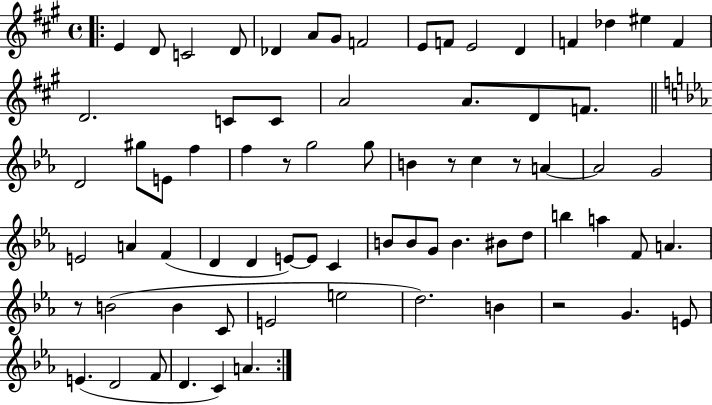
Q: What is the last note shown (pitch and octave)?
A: A4